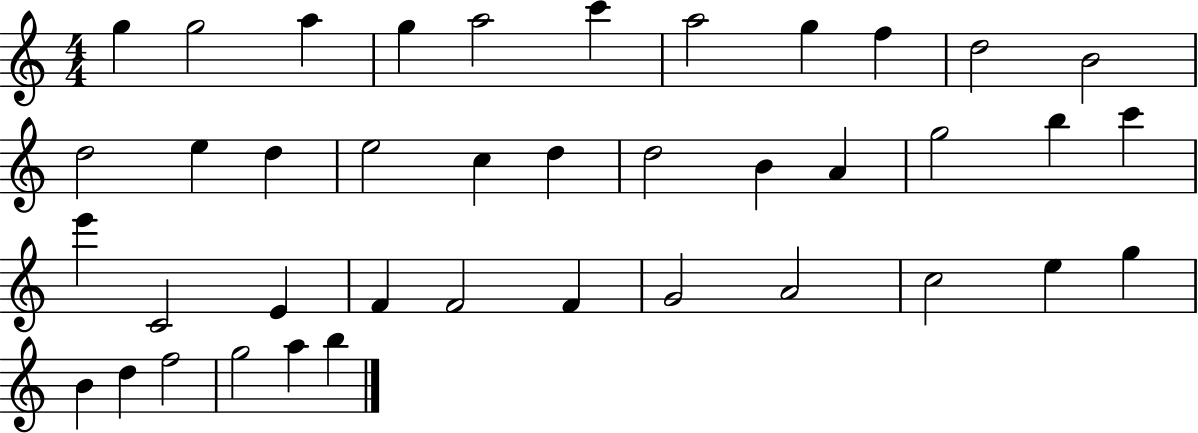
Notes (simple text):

G5/q G5/h A5/q G5/q A5/h C6/q A5/h G5/q F5/q D5/h B4/h D5/h E5/q D5/q E5/h C5/q D5/q D5/h B4/q A4/q G5/h B5/q C6/q E6/q C4/h E4/q F4/q F4/h F4/q G4/h A4/h C5/h E5/q G5/q B4/q D5/q F5/h G5/h A5/q B5/q